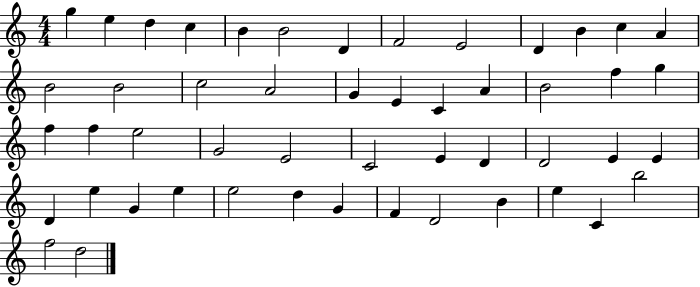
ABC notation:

X:1
T:
M:4/4
L:1/8
K:C
g2 e2 d2 c2 | B2 B4 D2 | F4 E4 | D2 B2 c2 A2 |
B4 B4 | c4 A4 | G2 E2 C2 A2 | B4 f2 g2 |
f2 f2 e4 | G4 E4 | C4 E2 D2 | D4 E2 E2 |
D2 e2 G2 e2 | e4 d2 G2 | F2 D4 B2 | e2 C2 b4 |
f4 d4 |]